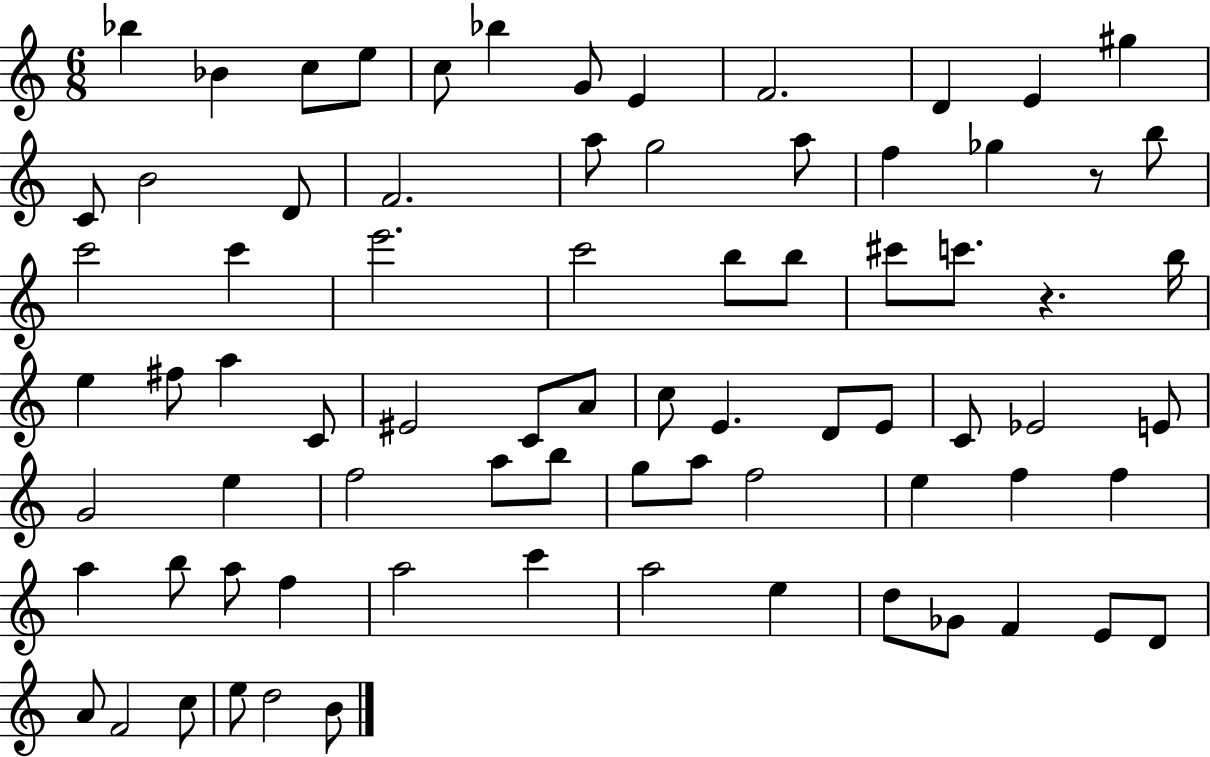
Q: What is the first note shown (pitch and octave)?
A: Bb5